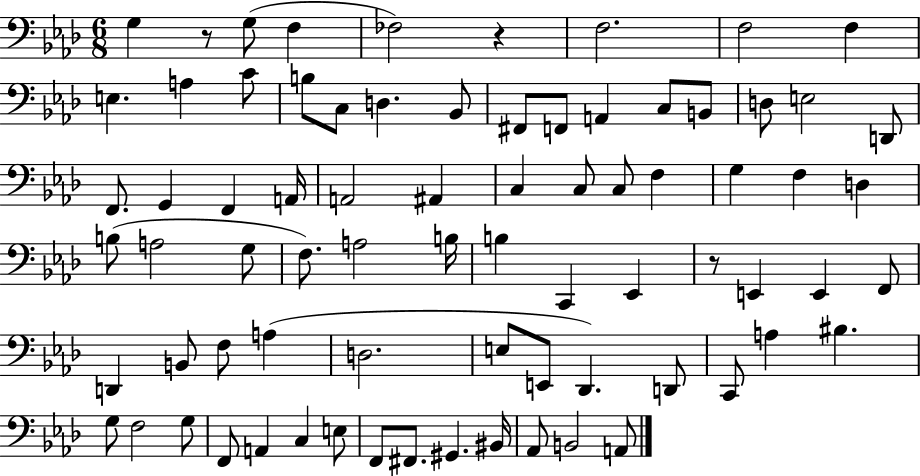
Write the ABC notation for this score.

X:1
T:
M:6/8
L:1/8
K:Ab clef=bass
G,2 z (G, F,2 | _F,4) z2 | F,6 | F,4 F,2 |
=E,3 =A,2 C | =B, C, =D,3 _B,, | ^F,, =F,, =A,,2 C, =B,, | =D, =E,4 =D,, |
F,,3/2 G,,2 F,,2 =A,,/2 | =A,,4 ^A,,2 | C,2 C, C, F,2 | G,2 F,2 =D,2 |
(=B, =A,4 G, | F,3/2) =A,4 =B,/2 | =B,2 C,,2 E,,2 | z =E,,2 =E,,2 F,, |
=D,,2 =B,, F, (=A,2 | =D,6 | =E, =E,, D,,3) =D,, | C,, =A,2 ^B,3 |
G, F,4 G, | F,, =A,,2 C,2 =E, | F,, ^F,,3/2 ^G,,3 ^B,,/2 | A,, =B,,4 =A,, |]